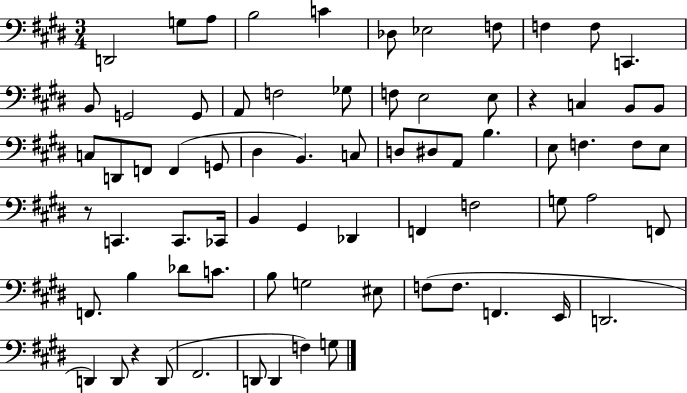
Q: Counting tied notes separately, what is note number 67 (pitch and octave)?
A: D2